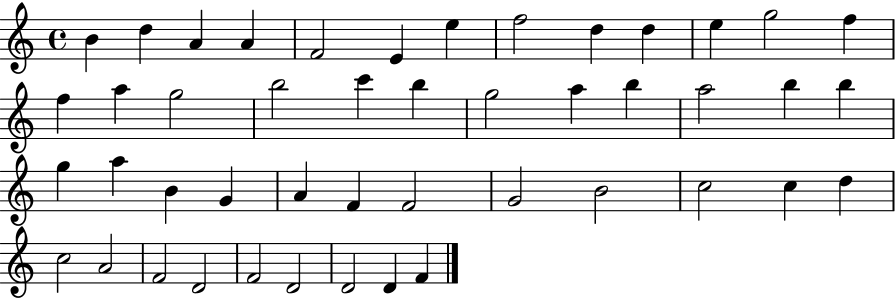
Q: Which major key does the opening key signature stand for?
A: C major